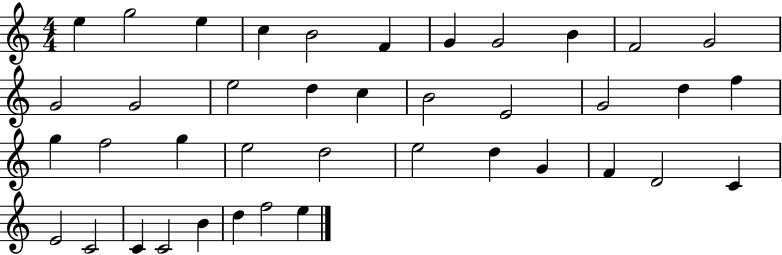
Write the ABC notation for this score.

X:1
T:
M:4/4
L:1/8
K:C
e2 g4 e2 | c2 B4 F2 | G2 G4 B2 | F4 G4 |
G4 G4 | e4 d2 c2 | B4 E4 | G4 d2 f2 |
g2 f4 g2 | e4 d4 | e4 d2 G2 | F2 D4 C2 |
E4 C4 | C2 C4 B2 | d2 f4 e2 |]